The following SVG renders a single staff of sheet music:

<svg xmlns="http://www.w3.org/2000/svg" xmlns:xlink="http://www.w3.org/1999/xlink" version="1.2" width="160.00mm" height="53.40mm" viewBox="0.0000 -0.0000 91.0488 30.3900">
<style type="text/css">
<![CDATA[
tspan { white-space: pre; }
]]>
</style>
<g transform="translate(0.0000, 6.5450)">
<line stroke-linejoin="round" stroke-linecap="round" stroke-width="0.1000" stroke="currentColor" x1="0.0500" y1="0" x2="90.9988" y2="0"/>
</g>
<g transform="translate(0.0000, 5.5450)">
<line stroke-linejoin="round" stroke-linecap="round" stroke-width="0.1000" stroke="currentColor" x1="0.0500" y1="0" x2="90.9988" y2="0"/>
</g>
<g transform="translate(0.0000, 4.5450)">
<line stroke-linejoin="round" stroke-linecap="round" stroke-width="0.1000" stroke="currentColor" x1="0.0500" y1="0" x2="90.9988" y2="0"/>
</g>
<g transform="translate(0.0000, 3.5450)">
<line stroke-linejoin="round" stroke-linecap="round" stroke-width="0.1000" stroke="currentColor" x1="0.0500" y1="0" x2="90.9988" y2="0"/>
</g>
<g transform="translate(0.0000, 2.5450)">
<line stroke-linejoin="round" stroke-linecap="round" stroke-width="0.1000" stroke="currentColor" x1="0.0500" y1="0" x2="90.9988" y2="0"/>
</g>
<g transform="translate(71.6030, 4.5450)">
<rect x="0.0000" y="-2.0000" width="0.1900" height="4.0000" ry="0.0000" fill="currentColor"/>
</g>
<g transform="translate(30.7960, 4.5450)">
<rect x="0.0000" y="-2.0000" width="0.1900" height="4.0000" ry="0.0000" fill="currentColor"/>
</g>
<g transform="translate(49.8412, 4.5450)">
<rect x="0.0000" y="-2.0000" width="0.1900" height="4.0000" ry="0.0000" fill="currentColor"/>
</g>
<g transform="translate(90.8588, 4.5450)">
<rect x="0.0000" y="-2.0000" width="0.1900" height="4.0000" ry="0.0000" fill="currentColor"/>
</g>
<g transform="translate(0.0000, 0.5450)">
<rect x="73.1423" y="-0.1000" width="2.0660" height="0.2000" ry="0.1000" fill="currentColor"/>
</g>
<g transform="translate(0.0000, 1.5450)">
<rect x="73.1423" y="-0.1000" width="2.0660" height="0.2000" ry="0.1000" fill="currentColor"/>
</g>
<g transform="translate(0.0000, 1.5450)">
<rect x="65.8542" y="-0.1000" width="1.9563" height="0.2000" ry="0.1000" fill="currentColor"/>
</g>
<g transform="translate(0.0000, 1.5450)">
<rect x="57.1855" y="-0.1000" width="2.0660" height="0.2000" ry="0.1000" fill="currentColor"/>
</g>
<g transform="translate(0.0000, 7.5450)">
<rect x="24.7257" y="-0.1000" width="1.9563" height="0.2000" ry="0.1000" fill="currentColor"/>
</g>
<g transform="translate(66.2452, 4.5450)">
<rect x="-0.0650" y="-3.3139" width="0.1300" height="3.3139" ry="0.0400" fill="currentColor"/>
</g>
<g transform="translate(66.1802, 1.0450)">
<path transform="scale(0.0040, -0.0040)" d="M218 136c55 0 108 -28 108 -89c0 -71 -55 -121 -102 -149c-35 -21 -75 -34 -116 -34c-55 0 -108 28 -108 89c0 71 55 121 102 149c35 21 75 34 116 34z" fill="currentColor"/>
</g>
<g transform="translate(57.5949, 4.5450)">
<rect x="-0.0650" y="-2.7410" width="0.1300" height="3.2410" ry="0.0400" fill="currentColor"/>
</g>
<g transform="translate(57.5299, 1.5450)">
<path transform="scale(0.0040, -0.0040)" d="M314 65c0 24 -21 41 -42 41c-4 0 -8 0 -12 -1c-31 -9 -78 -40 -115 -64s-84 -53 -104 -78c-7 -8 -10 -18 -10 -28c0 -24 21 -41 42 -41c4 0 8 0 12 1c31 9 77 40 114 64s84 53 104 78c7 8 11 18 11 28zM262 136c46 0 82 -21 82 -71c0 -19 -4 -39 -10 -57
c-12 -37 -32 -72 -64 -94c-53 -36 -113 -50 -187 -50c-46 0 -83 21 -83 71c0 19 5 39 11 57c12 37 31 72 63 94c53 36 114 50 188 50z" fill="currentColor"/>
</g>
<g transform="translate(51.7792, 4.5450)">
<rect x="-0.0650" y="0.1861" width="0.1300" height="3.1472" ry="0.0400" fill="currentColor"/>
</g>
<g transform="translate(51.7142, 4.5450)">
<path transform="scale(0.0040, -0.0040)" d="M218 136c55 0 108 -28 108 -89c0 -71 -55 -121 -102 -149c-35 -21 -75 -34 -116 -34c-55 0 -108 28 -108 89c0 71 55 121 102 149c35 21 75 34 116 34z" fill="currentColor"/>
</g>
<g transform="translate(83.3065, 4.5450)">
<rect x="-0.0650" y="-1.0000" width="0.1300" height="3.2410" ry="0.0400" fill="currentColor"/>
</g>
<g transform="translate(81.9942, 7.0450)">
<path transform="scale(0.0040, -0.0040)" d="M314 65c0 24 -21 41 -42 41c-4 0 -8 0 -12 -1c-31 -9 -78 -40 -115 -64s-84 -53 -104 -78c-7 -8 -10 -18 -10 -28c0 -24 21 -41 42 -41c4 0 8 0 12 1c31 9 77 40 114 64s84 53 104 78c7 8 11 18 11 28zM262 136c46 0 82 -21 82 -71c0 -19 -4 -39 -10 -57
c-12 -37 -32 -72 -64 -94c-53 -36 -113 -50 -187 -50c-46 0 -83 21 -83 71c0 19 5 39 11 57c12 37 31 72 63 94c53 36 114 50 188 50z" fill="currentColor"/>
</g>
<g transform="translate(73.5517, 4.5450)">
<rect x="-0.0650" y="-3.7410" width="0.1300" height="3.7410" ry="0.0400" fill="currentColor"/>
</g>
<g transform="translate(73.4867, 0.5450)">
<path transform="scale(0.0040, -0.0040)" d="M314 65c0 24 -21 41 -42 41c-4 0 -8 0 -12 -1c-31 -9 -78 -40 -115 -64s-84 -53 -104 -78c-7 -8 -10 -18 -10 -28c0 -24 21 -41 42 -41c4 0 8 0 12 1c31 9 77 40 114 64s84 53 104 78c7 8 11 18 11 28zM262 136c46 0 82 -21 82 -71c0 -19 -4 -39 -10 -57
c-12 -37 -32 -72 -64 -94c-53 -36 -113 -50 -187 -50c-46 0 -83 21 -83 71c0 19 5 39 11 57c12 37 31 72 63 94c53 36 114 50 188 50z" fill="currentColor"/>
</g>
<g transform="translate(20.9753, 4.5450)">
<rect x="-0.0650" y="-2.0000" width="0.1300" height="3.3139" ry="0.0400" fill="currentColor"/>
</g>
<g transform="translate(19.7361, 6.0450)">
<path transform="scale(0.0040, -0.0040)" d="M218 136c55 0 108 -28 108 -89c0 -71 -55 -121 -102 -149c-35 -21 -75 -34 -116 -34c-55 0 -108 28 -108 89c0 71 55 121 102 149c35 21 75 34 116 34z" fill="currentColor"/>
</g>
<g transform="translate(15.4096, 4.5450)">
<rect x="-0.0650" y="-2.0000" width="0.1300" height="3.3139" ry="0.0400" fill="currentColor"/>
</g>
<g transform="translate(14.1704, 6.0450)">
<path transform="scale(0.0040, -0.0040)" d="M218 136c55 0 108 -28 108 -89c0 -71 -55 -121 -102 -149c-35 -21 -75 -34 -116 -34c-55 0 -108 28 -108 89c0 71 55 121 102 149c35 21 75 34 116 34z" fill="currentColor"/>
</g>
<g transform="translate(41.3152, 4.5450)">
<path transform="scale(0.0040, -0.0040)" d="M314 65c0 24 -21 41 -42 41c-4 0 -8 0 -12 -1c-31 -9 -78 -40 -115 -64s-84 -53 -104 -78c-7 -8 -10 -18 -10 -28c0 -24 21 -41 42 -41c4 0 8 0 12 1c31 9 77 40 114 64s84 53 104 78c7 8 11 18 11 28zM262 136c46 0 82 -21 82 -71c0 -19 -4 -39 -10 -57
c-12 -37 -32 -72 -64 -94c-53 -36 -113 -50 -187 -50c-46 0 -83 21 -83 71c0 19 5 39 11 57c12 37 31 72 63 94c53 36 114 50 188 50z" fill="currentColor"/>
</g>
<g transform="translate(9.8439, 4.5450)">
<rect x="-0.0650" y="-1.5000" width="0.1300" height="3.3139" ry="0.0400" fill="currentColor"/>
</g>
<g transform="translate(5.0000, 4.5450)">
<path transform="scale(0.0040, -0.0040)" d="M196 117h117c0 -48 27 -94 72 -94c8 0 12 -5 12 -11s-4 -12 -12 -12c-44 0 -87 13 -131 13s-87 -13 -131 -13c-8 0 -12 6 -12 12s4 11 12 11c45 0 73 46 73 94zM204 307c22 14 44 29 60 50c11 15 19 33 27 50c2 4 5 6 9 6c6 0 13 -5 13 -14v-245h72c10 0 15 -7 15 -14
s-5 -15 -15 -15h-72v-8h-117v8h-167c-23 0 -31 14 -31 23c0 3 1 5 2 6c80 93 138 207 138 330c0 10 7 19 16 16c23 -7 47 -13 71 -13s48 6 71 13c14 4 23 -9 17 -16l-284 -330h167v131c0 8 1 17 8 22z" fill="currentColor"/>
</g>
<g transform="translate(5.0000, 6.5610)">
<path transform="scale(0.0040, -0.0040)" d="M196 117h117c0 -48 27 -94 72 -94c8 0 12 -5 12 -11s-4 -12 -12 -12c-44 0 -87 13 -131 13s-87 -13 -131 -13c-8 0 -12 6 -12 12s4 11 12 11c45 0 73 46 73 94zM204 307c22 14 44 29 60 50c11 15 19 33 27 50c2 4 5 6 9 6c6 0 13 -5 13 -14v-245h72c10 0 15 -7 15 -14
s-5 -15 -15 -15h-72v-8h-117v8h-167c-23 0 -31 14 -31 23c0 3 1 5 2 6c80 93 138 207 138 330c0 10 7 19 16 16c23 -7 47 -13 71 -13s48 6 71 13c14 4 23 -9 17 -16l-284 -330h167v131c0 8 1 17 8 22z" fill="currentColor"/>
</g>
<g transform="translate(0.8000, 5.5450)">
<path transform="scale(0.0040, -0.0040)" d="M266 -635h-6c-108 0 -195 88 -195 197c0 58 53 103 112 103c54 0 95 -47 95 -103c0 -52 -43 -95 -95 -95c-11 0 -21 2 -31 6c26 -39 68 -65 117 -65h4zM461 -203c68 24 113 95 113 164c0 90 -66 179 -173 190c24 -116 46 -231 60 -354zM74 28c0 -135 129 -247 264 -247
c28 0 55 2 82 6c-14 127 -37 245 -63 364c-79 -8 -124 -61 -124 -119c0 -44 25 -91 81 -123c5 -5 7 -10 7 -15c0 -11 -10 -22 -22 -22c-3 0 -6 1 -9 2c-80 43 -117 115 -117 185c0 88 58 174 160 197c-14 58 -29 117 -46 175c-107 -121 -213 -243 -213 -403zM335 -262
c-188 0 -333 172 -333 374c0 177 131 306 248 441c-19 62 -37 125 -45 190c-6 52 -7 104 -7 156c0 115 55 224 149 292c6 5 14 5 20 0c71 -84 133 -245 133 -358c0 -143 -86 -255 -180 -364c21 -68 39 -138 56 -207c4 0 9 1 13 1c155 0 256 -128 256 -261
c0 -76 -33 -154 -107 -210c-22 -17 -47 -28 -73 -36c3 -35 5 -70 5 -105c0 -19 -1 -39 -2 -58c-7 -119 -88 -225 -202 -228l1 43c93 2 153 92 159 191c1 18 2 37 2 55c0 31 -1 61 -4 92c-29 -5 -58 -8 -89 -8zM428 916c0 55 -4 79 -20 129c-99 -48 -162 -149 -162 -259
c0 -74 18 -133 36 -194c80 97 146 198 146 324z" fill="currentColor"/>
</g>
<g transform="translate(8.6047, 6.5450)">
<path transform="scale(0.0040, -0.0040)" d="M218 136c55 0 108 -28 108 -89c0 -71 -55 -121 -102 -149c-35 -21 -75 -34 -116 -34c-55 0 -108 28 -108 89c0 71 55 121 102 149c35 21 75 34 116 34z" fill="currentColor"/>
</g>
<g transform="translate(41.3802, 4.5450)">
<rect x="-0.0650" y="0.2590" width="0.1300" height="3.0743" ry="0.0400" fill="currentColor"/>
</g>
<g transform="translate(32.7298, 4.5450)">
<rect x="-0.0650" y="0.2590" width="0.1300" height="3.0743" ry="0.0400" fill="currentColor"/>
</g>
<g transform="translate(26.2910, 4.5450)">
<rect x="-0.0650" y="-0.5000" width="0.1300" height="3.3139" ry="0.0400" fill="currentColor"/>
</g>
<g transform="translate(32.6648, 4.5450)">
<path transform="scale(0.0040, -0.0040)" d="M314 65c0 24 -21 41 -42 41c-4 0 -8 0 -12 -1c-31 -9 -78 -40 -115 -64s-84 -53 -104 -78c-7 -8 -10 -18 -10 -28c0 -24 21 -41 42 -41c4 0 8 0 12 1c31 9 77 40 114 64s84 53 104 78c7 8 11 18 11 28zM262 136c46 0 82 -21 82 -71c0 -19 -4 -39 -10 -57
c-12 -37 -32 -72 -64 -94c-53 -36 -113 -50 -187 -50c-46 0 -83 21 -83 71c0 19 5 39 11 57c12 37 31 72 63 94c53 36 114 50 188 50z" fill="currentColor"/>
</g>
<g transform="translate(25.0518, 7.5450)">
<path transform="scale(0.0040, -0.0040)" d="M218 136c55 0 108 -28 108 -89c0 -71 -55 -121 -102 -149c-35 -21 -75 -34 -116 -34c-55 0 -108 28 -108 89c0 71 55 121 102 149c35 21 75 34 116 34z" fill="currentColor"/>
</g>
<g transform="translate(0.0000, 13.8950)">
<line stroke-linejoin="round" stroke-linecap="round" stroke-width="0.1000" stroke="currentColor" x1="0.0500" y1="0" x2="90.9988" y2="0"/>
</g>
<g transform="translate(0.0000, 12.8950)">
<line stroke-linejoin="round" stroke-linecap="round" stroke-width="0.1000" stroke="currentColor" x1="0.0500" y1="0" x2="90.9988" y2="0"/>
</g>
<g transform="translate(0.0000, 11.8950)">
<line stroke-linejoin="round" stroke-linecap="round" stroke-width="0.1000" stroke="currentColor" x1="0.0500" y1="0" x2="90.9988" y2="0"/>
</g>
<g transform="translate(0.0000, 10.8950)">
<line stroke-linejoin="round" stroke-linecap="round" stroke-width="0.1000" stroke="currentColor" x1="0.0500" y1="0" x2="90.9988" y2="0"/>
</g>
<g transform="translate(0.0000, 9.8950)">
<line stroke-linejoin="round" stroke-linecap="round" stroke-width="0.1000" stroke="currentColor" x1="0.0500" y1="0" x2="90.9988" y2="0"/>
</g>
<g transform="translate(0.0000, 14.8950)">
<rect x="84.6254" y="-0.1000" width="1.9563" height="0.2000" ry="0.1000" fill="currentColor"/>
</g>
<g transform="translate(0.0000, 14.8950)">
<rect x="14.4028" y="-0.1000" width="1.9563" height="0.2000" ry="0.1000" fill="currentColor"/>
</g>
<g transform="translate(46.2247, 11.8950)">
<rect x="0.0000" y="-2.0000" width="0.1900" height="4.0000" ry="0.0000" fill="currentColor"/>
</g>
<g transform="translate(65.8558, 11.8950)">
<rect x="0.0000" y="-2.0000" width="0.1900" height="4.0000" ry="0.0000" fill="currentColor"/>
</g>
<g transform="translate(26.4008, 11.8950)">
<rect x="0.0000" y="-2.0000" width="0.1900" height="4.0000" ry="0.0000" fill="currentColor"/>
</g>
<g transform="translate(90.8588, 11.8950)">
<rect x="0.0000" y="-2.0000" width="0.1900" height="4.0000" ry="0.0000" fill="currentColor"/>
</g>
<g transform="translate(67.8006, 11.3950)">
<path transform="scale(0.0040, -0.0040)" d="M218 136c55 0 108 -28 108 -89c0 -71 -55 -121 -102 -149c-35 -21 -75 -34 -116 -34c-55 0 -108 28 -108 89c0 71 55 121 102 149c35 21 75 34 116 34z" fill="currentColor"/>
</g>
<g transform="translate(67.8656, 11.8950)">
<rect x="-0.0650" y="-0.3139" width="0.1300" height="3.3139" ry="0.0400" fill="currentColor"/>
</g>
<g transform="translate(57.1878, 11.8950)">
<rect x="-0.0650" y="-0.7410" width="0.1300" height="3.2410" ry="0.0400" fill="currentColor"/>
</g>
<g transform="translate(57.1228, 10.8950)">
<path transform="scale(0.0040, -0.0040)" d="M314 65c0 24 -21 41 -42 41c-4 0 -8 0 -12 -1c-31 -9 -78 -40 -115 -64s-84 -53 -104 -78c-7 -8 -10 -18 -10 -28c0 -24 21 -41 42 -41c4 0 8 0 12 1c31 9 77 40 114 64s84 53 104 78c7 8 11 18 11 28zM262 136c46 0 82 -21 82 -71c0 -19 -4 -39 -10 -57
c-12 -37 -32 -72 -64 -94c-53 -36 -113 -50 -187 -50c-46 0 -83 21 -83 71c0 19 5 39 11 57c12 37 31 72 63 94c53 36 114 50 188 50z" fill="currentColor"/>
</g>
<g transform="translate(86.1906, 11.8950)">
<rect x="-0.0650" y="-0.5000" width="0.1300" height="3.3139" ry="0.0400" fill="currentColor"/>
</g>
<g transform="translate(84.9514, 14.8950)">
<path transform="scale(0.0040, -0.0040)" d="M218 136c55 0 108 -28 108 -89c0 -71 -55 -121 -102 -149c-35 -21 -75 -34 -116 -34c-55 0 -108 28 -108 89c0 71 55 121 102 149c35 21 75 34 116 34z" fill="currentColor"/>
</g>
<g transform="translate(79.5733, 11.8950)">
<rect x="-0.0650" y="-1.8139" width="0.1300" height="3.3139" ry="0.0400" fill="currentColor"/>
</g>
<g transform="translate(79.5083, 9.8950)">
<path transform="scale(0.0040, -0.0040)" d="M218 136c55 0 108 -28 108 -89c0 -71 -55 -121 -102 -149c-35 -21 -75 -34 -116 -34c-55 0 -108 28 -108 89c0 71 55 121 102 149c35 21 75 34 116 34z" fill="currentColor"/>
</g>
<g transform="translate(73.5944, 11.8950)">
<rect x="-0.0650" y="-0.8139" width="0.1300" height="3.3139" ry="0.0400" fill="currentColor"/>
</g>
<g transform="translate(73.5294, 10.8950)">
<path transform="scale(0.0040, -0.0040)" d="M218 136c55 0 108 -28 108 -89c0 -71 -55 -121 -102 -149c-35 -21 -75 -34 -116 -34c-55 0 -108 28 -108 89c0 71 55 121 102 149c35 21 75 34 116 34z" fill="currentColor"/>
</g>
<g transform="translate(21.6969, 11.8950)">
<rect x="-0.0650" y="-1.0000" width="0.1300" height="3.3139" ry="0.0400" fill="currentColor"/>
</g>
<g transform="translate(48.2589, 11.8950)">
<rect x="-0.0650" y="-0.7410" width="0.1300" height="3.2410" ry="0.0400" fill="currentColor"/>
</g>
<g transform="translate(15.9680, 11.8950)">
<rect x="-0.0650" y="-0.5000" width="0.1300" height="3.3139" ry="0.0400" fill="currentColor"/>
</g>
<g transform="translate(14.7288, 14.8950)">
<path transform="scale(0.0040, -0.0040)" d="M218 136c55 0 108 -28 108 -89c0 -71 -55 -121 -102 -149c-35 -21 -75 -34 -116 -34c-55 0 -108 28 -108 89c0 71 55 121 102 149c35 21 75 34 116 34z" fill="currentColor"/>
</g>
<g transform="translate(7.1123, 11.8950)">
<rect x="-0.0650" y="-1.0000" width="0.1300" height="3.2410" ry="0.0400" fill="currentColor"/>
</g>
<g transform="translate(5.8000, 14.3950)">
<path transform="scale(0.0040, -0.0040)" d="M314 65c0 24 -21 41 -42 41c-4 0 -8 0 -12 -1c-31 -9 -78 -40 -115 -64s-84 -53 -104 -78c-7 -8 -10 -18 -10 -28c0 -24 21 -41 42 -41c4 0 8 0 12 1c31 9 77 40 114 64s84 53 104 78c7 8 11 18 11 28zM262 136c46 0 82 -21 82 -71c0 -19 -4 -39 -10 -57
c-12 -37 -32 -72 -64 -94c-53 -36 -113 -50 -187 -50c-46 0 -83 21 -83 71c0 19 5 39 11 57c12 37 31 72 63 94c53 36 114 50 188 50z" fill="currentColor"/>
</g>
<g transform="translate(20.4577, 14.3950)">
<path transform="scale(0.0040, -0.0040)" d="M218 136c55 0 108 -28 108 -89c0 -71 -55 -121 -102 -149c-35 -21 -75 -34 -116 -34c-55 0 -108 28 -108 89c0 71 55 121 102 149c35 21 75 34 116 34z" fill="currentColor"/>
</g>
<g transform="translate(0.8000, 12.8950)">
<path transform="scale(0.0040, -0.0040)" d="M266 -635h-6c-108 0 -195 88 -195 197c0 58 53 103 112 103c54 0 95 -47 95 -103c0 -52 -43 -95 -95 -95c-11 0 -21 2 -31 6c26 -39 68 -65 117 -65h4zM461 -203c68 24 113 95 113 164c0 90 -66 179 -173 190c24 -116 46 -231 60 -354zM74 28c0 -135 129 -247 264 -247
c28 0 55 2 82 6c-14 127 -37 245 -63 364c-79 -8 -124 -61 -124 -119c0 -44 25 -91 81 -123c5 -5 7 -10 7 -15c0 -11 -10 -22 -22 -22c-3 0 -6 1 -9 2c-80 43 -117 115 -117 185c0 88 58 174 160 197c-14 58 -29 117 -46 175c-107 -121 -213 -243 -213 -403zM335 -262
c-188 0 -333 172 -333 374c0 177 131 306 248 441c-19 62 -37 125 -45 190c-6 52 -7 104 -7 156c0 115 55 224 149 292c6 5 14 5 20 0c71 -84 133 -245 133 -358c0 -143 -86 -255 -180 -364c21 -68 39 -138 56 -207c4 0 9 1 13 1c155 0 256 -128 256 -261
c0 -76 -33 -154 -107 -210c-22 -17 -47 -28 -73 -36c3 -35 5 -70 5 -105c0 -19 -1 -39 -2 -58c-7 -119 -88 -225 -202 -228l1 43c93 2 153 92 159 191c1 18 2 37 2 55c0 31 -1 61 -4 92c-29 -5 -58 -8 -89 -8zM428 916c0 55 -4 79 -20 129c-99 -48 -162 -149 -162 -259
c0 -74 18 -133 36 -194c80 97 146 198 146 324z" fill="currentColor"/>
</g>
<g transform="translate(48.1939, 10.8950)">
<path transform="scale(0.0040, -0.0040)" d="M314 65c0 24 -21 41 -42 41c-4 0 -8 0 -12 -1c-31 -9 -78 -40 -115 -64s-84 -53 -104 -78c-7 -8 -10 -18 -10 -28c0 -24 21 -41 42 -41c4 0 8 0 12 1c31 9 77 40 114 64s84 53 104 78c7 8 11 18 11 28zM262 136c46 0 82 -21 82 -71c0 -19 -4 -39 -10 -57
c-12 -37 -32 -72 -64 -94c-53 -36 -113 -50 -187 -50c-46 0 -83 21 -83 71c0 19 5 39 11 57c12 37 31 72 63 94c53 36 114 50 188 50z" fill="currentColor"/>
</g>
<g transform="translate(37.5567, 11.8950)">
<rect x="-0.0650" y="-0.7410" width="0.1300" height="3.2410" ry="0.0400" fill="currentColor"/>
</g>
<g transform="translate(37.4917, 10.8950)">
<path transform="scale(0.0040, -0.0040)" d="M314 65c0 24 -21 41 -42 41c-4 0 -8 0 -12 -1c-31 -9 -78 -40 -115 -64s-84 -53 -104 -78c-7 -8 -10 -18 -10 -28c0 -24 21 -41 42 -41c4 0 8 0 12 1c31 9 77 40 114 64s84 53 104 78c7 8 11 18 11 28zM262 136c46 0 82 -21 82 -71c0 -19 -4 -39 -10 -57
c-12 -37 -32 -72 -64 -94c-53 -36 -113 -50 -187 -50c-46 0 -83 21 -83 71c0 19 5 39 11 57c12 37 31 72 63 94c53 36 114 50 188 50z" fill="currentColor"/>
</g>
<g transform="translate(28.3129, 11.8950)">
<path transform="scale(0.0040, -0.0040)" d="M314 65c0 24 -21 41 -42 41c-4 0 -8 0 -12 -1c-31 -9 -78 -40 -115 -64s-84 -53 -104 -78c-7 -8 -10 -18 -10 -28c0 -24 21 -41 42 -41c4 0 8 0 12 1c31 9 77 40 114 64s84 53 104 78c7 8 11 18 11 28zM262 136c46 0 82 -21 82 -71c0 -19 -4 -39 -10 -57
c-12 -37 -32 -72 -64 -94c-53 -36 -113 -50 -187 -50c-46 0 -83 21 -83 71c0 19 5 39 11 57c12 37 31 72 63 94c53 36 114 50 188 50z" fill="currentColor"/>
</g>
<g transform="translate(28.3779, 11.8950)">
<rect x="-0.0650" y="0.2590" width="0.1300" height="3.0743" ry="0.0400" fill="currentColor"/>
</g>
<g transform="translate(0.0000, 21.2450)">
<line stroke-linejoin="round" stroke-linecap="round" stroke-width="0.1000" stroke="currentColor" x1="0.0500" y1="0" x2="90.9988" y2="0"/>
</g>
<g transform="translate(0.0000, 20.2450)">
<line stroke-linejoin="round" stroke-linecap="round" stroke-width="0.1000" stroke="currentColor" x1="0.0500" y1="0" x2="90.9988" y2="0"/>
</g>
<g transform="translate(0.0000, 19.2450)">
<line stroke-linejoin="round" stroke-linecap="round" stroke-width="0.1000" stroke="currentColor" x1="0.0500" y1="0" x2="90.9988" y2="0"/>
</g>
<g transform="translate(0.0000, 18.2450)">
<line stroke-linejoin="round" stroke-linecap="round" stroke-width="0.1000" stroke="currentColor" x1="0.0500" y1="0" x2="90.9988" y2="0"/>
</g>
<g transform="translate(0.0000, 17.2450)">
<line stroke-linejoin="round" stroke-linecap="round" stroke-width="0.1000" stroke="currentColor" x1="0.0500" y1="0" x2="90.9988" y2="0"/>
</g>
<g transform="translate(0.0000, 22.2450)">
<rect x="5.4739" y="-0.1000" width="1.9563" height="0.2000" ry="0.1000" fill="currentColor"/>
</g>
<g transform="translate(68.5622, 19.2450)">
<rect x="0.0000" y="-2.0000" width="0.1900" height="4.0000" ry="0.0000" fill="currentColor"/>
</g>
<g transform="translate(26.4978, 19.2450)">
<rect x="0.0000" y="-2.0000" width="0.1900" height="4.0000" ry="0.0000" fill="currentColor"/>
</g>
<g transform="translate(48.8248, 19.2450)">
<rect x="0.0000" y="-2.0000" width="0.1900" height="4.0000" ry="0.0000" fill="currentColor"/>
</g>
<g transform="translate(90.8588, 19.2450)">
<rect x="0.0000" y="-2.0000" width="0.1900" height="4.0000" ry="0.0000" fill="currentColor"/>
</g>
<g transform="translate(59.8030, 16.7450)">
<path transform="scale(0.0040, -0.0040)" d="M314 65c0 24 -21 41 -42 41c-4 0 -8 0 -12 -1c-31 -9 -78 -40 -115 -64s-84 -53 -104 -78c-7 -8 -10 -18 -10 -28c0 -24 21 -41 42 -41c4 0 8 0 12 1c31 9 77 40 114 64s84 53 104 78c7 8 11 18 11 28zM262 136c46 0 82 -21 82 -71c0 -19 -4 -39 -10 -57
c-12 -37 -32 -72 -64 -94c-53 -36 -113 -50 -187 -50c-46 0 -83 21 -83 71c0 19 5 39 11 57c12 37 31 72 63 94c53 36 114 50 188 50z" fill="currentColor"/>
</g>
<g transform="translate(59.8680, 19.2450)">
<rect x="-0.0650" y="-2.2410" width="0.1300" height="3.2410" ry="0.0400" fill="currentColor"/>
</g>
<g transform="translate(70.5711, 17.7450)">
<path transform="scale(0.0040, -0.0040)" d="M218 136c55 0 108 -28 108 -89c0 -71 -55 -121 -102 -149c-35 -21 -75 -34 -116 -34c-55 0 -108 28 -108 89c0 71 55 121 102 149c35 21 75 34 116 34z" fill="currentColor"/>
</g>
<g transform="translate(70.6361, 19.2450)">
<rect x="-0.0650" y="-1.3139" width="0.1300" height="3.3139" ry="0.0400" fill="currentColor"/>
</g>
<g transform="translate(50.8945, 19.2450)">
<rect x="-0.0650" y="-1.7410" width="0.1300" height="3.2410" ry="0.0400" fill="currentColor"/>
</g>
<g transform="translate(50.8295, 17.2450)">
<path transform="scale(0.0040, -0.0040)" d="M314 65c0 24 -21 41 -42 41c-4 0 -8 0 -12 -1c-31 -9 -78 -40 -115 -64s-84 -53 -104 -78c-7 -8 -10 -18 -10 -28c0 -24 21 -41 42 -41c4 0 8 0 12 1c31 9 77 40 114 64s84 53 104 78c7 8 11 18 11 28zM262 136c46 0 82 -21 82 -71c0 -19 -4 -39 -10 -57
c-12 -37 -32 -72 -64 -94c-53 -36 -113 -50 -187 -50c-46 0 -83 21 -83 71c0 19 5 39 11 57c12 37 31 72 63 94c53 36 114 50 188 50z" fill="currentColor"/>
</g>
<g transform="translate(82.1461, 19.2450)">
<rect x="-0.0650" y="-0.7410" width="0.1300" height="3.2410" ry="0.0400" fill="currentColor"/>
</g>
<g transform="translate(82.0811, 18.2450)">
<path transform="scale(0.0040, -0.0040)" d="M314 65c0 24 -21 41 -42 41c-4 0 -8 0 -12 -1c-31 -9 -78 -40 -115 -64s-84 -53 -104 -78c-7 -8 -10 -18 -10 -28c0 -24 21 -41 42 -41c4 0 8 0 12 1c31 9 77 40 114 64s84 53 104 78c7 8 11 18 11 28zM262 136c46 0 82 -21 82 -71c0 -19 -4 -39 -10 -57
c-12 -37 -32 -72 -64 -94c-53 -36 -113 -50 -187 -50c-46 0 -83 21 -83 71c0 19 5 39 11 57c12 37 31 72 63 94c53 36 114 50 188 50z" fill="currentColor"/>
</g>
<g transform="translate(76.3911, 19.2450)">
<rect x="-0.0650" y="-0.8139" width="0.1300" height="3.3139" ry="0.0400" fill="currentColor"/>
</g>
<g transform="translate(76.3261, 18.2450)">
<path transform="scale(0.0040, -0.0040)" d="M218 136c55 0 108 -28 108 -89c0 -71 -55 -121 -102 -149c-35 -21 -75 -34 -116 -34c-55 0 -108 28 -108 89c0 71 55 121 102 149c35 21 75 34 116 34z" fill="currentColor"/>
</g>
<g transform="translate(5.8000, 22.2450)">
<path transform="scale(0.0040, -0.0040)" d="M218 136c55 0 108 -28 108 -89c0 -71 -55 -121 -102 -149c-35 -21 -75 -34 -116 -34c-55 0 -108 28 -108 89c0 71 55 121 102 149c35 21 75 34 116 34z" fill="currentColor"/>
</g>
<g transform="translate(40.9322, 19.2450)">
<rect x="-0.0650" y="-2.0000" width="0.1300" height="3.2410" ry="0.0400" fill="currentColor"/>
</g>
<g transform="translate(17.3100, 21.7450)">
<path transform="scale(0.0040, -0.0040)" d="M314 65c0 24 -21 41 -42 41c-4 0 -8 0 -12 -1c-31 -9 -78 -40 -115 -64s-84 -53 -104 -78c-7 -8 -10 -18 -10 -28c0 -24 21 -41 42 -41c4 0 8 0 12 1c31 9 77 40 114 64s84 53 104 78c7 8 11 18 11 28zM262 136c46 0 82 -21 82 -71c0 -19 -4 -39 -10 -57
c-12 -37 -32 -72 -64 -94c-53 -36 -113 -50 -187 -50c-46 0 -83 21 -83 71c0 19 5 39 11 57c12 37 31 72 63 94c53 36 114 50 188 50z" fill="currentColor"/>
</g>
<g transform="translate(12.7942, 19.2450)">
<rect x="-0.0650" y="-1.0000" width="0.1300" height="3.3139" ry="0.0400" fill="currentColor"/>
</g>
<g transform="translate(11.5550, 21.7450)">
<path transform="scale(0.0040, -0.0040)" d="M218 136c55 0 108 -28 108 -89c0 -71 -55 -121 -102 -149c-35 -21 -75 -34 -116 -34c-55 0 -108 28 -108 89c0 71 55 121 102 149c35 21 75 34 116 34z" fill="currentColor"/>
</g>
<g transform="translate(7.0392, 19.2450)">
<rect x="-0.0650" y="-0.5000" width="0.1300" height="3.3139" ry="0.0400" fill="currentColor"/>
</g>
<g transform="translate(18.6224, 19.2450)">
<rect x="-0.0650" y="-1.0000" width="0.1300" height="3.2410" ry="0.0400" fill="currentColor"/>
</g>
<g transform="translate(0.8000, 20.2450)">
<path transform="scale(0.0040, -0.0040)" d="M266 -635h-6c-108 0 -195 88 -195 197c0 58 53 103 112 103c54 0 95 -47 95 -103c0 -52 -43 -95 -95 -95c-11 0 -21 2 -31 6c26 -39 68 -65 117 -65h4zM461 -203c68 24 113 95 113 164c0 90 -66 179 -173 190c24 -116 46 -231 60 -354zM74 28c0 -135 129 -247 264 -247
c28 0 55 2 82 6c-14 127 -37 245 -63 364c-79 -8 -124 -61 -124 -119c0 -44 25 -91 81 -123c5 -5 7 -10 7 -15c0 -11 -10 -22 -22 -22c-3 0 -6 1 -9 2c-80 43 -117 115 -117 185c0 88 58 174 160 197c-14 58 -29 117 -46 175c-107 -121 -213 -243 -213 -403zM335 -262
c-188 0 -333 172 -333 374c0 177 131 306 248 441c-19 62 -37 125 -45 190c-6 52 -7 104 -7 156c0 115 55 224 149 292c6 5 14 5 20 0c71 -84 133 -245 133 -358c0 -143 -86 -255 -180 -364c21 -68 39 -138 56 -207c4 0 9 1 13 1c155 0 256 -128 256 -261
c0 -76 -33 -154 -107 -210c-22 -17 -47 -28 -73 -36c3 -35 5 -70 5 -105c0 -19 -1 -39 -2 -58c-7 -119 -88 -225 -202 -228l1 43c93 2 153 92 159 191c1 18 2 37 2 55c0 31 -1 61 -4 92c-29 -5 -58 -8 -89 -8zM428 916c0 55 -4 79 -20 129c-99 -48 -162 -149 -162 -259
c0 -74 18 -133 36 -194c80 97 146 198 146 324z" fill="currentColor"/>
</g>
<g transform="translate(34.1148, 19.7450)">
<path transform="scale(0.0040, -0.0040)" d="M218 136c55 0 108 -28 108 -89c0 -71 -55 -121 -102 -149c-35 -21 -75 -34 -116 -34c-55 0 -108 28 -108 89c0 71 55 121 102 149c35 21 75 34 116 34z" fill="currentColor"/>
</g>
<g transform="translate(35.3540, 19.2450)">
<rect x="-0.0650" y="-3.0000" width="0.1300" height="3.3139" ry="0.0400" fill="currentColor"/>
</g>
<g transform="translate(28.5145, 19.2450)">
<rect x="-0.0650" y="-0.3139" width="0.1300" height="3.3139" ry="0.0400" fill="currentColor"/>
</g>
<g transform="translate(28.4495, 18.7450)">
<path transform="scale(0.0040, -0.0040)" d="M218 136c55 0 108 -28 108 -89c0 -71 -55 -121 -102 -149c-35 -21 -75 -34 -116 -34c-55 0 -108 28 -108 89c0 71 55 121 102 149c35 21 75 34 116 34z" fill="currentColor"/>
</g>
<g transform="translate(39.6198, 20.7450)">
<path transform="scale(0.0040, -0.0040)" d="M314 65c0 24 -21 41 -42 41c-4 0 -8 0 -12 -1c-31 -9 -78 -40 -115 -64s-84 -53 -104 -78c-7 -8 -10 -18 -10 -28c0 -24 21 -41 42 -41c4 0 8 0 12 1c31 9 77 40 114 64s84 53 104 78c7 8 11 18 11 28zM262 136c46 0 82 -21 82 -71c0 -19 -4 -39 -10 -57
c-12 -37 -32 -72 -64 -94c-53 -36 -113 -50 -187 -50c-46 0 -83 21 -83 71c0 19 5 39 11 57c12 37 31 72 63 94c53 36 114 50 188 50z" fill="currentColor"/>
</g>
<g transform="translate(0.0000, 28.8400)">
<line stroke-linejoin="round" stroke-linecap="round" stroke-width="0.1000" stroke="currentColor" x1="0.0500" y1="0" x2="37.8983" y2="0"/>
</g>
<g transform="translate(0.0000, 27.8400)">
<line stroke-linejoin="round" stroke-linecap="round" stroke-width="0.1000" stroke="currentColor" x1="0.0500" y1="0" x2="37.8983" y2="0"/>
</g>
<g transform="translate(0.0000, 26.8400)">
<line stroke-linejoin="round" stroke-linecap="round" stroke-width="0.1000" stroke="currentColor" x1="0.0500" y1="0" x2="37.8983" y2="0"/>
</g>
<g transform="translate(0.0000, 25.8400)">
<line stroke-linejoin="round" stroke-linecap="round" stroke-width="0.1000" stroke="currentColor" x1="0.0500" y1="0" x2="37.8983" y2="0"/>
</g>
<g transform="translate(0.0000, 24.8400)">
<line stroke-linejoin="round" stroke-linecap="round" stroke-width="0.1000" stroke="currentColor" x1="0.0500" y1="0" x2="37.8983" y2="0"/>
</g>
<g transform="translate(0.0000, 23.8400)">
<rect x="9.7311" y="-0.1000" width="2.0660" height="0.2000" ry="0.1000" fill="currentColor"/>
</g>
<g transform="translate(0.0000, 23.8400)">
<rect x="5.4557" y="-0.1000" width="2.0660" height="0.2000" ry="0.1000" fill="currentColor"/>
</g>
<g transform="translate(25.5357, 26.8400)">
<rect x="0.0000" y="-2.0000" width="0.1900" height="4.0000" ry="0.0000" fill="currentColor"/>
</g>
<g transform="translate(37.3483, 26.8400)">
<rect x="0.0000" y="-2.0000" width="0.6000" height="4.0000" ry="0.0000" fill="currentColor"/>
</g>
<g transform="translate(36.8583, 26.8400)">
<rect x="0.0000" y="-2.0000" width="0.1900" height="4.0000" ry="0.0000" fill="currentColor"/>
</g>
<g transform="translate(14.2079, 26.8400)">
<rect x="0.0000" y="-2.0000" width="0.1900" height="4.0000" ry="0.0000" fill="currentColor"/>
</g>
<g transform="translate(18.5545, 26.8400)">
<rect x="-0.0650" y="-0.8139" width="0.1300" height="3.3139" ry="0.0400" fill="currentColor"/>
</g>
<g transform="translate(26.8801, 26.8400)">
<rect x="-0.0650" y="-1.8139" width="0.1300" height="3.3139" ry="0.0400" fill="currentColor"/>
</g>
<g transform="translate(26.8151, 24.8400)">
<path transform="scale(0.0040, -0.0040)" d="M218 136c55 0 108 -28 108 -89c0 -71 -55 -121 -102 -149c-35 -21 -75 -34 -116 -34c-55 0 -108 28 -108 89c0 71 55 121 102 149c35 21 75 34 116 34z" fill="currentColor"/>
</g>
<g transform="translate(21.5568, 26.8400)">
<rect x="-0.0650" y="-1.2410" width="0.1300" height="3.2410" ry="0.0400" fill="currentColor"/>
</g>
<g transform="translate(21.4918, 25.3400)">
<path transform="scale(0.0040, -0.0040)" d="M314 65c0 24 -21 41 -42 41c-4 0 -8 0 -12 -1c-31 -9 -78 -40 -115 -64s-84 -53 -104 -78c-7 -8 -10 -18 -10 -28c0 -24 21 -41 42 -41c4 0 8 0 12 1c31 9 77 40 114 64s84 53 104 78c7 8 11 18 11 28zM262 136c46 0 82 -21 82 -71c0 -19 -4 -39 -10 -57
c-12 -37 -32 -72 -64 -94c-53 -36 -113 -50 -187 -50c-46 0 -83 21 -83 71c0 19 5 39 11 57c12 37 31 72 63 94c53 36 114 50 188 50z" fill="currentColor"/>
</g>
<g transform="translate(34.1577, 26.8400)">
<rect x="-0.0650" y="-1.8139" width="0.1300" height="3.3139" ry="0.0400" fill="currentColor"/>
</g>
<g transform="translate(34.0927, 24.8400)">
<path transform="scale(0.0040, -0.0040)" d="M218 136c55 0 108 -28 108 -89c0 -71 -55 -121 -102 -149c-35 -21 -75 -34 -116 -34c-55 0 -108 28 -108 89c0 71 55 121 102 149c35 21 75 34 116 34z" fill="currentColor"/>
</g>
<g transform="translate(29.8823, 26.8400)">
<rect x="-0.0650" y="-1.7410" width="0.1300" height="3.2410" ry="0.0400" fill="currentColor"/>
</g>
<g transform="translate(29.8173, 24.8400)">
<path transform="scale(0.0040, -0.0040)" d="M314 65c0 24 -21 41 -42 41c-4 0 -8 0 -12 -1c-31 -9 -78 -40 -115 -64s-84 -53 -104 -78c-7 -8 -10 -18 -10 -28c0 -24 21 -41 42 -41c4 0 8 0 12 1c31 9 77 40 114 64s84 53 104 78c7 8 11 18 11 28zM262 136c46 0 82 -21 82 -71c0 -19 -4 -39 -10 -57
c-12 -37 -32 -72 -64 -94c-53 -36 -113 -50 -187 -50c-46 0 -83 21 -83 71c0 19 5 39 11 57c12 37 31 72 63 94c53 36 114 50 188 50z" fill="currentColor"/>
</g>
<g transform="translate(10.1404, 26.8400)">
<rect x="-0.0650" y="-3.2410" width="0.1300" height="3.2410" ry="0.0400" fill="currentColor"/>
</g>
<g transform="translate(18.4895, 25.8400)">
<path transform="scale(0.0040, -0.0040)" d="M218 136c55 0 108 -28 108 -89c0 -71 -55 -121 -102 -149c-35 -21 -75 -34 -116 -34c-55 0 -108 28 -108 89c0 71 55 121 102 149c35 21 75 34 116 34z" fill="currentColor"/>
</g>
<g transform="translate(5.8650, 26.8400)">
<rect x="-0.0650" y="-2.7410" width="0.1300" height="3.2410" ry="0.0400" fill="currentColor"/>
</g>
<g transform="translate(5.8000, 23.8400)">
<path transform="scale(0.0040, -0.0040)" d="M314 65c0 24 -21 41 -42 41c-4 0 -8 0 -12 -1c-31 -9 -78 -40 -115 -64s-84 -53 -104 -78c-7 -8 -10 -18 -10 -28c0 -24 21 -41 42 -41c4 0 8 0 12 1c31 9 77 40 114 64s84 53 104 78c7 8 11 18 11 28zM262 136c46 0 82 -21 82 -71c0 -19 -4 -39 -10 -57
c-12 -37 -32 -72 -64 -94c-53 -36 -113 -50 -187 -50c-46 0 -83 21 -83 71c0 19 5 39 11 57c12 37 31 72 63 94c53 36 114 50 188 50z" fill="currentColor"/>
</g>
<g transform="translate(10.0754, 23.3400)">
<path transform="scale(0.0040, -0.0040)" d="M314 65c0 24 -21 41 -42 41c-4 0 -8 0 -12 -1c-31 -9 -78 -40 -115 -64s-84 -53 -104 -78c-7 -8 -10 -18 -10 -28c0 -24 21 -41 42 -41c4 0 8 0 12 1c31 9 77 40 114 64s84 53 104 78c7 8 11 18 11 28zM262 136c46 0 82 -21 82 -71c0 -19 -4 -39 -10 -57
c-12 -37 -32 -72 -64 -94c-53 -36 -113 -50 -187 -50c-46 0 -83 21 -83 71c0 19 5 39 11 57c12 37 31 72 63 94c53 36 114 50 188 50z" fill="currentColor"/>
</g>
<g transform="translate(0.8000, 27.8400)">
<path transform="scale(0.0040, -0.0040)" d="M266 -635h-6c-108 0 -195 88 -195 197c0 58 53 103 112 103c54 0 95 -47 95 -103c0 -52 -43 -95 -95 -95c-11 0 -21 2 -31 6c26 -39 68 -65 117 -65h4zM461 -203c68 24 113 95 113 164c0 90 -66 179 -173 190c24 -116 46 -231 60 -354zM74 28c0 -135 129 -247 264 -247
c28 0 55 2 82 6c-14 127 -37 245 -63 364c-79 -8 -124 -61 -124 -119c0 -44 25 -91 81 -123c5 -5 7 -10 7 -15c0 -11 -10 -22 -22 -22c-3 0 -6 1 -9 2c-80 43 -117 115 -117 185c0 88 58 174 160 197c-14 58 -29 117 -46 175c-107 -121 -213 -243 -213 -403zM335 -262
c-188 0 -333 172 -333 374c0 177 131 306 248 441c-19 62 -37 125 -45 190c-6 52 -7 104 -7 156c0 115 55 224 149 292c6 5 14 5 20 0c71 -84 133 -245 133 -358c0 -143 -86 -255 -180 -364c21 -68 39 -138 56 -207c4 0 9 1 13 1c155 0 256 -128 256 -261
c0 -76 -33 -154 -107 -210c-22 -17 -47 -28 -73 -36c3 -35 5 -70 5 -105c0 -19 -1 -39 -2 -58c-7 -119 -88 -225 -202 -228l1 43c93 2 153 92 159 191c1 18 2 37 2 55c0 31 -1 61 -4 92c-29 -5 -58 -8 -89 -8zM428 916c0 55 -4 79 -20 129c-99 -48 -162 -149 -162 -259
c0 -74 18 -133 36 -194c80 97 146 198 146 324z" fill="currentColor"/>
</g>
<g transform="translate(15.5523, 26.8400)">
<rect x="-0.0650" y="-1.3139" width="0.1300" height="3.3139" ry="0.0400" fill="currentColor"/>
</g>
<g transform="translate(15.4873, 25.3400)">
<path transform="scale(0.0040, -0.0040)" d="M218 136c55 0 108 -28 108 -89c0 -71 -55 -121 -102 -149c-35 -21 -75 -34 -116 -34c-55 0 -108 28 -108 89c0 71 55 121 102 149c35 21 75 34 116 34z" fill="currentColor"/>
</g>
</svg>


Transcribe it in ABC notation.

X:1
T:
M:4/4
L:1/8
K:C
E2 F2 F2 C2 | B4 B4 | B2 a4 b2 | c'4 D4 |
D4 C2 D2 | B4 d4 | d4 d4 | c2 d2 f2 C2 |
C2 D2 D4 | c2 A2 F4 | f4 g4 | e2 d2 d4 |
a4 b4 | e2 d2 e4 | f2 f4 f2 |]